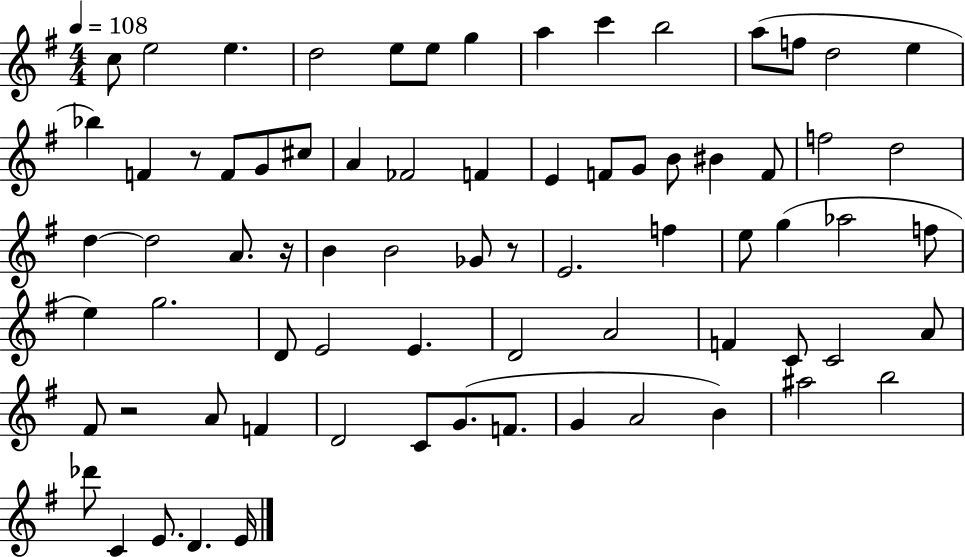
{
  \clef treble
  \numericTimeSignature
  \time 4/4
  \key g \major
  \tempo 4 = 108
  c''8 e''2 e''4. | d''2 e''8 e''8 g''4 | a''4 c'''4 b''2 | a''8( f''8 d''2 e''4 | \break bes''4) f'4 r8 f'8 g'8 cis''8 | a'4 fes'2 f'4 | e'4 f'8 g'8 b'8 bis'4 f'8 | f''2 d''2 | \break d''4~ d''2 a'8. r16 | b'4 b'2 ges'8 r8 | e'2. f''4 | e''8 g''4( aes''2 f''8 | \break e''4) g''2. | d'8 e'2 e'4. | d'2 a'2 | f'4 c'8 c'2 a'8 | \break fis'8 r2 a'8 f'4 | d'2 c'8 g'8.( f'8. | g'4 a'2 b'4) | ais''2 b''2 | \break des'''8 c'4 e'8. d'4. e'16 | \bar "|."
}